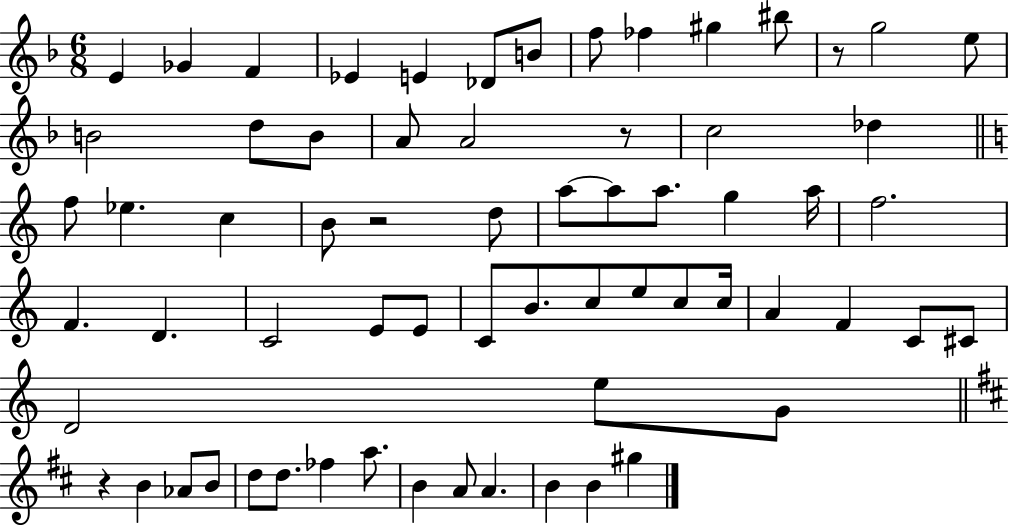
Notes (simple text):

E4/q Gb4/q F4/q Eb4/q E4/q Db4/e B4/e F5/e Fb5/q G#5/q B#5/e R/e G5/h E5/e B4/h D5/e B4/e A4/e A4/h R/e C5/h Db5/q F5/e Eb5/q. C5/q B4/e R/h D5/e A5/e A5/e A5/e. G5/q A5/s F5/h. F4/q. D4/q. C4/h E4/e E4/e C4/e B4/e. C5/e E5/e C5/e C5/s A4/q F4/q C4/e C#4/e D4/h E5/e G4/e R/q B4/q Ab4/e B4/e D5/e D5/e. Fb5/q A5/e. B4/q A4/e A4/q. B4/q B4/q G#5/q